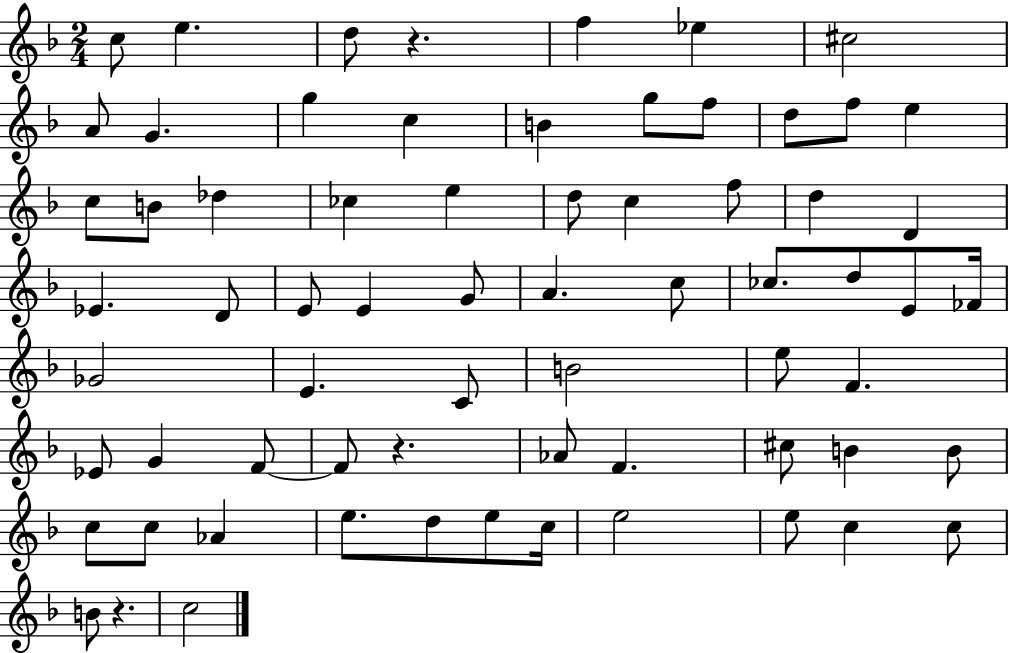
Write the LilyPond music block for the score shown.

{
  \clef treble
  \numericTimeSignature
  \time 2/4
  \key f \major
  c''8 e''4. | d''8 r4. | f''4 ees''4 | cis''2 | \break a'8 g'4. | g''4 c''4 | b'4 g''8 f''8 | d''8 f''8 e''4 | \break c''8 b'8 des''4 | ces''4 e''4 | d''8 c''4 f''8 | d''4 d'4 | \break ees'4. d'8 | e'8 e'4 g'8 | a'4. c''8 | ces''8. d''8 e'8 fes'16 | \break ges'2 | e'4. c'8 | b'2 | e''8 f'4. | \break ees'8 g'4 f'8~ | f'8 r4. | aes'8 f'4. | cis''8 b'4 b'8 | \break c''8 c''8 aes'4 | e''8. d''8 e''8 c''16 | e''2 | e''8 c''4 c''8 | \break b'8 r4. | c''2 | \bar "|."
}